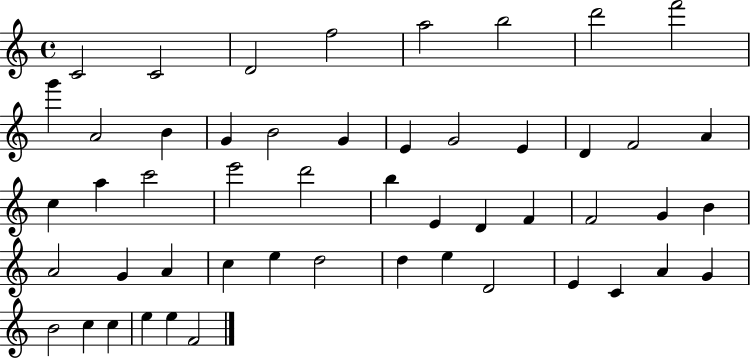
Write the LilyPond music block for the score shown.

{
  \clef treble
  \time 4/4
  \defaultTimeSignature
  \key c \major
  c'2 c'2 | d'2 f''2 | a''2 b''2 | d'''2 f'''2 | \break g'''4 a'2 b'4 | g'4 b'2 g'4 | e'4 g'2 e'4 | d'4 f'2 a'4 | \break c''4 a''4 c'''2 | e'''2 d'''2 | b''4 e'4 d'4 f'4 | f'2 g'4 b'4 | \break a'2 g'4 a'4 | c''4 e''4 d''2 | d''4 e''4 d'2 | e'4 c'4 a'4 g'4 | \break b'2 c''4 c''4 | e''4 e''4 f'2 | \bar "|."
}